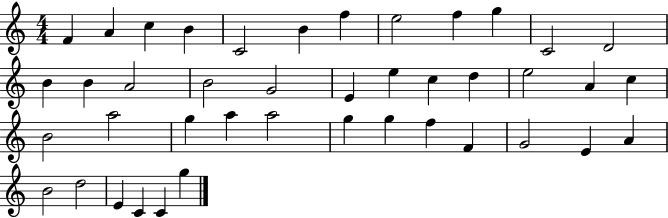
{
  \clef treble
  \numericTimeSignature
  \time 4/4
  \key c \major
  f'4 a'4 c''4 b'4 | c'2 b'4 f''4 | e''2 f''4 g''4 | c'2 d'2 | \break b'4 b'4 a'2 | b'2 g'2 | e'4 e''4 c''4 d''4 | e''2 a'4 c''4 | \break b'2 a''2 | g''4 a''4 a''2 | g''4 g''4 f''4 f'4 | g'2 e'4 a'4 | \break b'2 d''2 | e'4 c'4 c'4 g''4 | \bar "|."
}